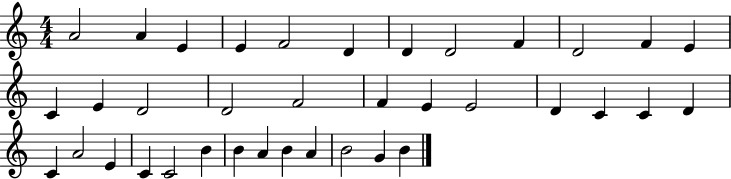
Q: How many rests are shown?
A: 0